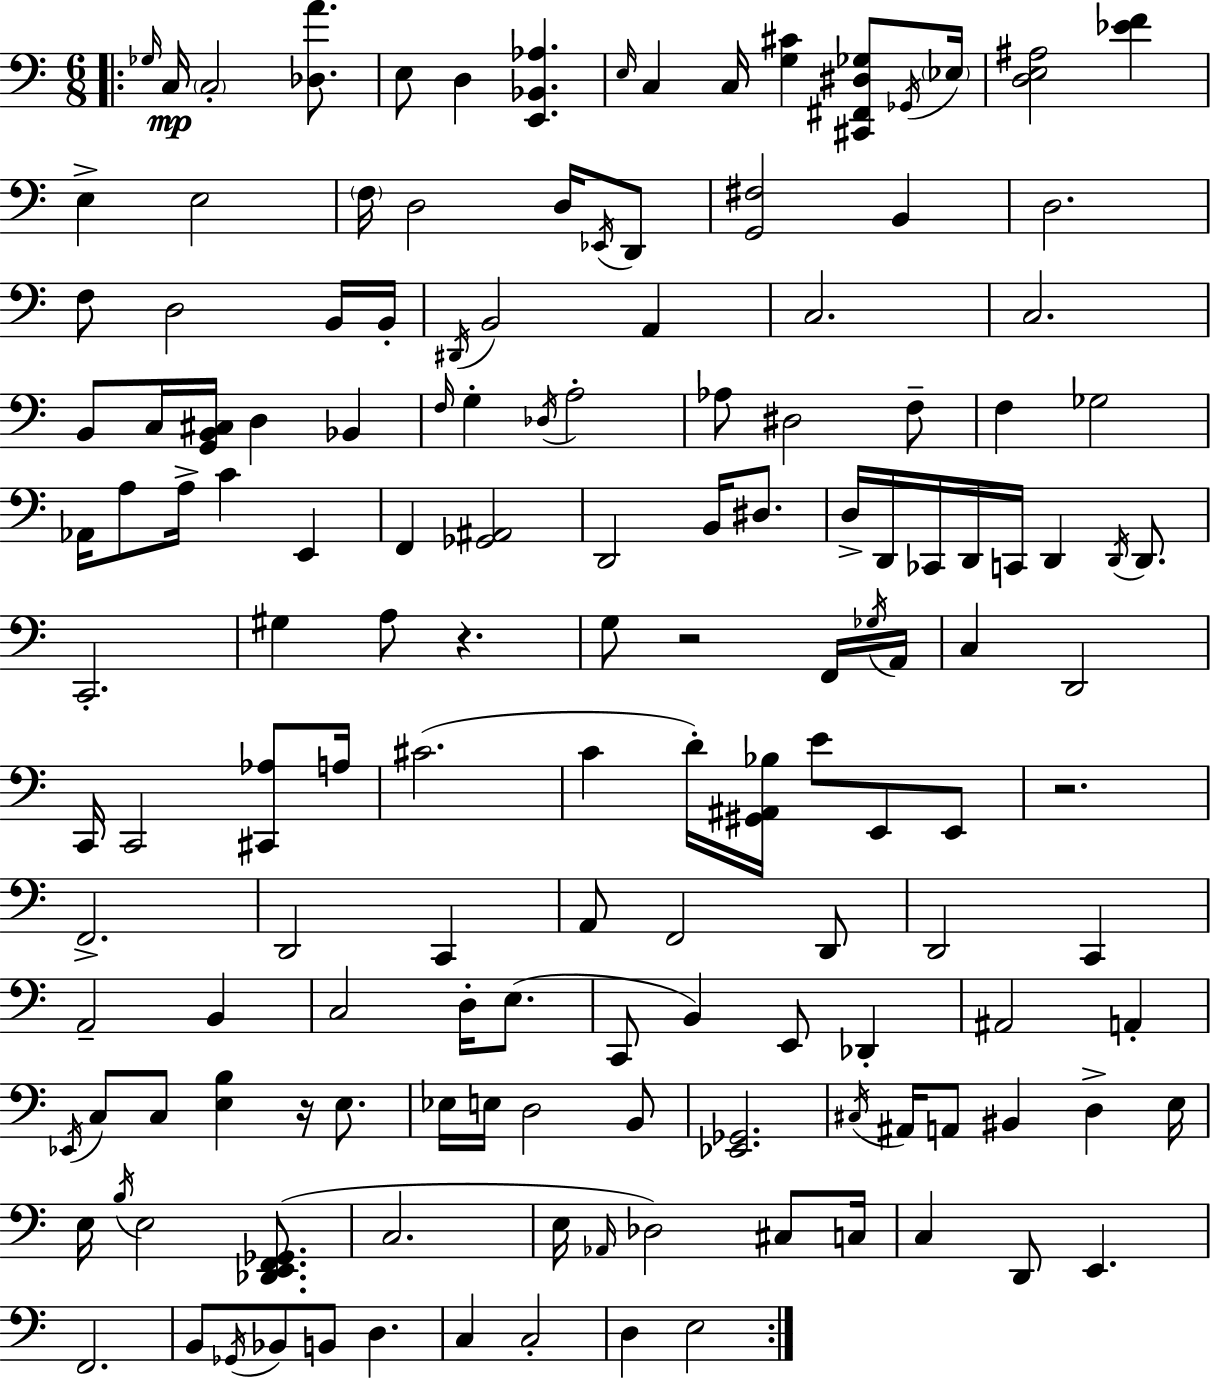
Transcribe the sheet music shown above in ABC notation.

X:1
T:
M:6/8
L:1/8
K:C clef=bass
|: {_G,/2} !mp!C,/2 .C,4 [_D,A]3/2 | E, D,2 [E,,_B,,_A,]3 | {E,/2} C,2 C,/2 [G,^C]2 [^C,,^F,,^D,_G,] {/_G,,/2} _E,/2 | [D,E,^A,]4 [_EF]2 |
!accent!E,2 E,4 | F,/2 D,4 D,/2 {/_E,,/2} D,, | [G,,^F,]4 B,,2 | D,6 |
F, D,4 B,,/2 .B,,/2 | {/^D,,/2} B,,4 A,,2 | C,6 | C,6 |
B,, C,/2 [G,,B,,^C,]/2 D,2 _B,,2 | {F,/2} .G,2 {/_D,/2} .A,4 | _A, ^D,4 !tenuto!F, | F,2 _G,4 |
_A,,/2 =A, !accent!=A,/2 C2 E,,2 | F,,2 [_G,,^A,,]4 | D,,4 B,,/2 ^D,3/2 | !accent!D,/2 D,,/2 _C,,/2 D,,/2 =C,,/2 D,,2 {/D,,/2} D,,3/2 |
.C,,6 | ^G,2 A, z3 | G, z4 F,,/2 {/_G,/2} A,,/2 | C,2 D,,4 |
C,,/2 C,,4 [^C,,_A,] =A,/2 | (^C6 | C2 .D/2) [^G,,^A,,_B,]/2 E E,, E,, | z6 |
!accent!F,,6 | D,,4 C,,2 | A,, F,,4 D,, | D,,4 C,,2 |
!tenuto!A,,4 B,,2 | C,4 .D,/2 (E,3/2 | C,, B,,2) E,, ._D,,2 | ^A,,4 .=A,,2 |
{/_E,,/2} C, C, [=E,B,]2 z/2 =E,3/2 | _E,/2 =E,/2 D,4 B,, | [_E,,_G,,]6 | {/^C,/2} ^A,,/2 =A,, ^B,,2 !accent!D,2 E,/2 |
E,/2 {/B,/2} E,4 ([_D,,E,,F,,_G,,]3/2 | C,6 | E,/2 {_A,,/2} _D,4) ^C, =C,/2 | C,2 D,, E,,3 |
F,,6 | B,, {/_G,,/2} _B,, =B,, D,3 | C,2 .C,4 | D,2 E,4 :|